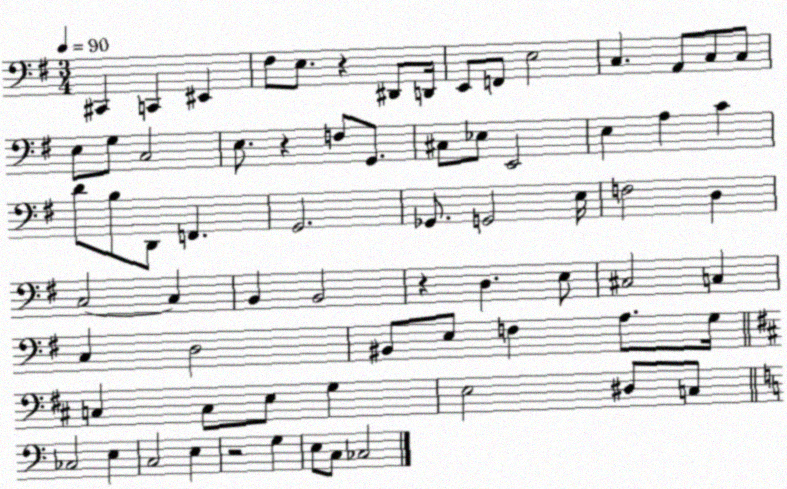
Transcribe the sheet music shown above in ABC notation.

X:1
T:
M:3/4
L:1/8
Q:1/4=90
K:G clef=bass
^C,,2 =C,,2 ^E,,2 | F, E,3/2 z2 ^D,, =D,,/2 | E,, =F,, E,4 | C,3 A,, C, C, |
E, G, C,4 | E,3/2 z2 =F, G,,3/2 | ^C, _E, =E,,4 | E,2 A,2 C2 |
D B, D,, =F,,3 | G,,6 | _G,,3/2 =G,,4 E,/2 | =F,4 D,2 |
C,4- C,2 | B,,2 B,,4 | z2 D,3 E, | ^C,4 =C,2 |
C,2 D,4 | ^B,, E, =F,2 A,3/2 G,/2 ||
K:D clef=bass
=C,2 =C, E, G,2 | E,4 ^D, =C, ||
K:C clef=bass
_C,4 E,2 | C,4 E,2 | z4 G,2 | E, C, _C,4 |]